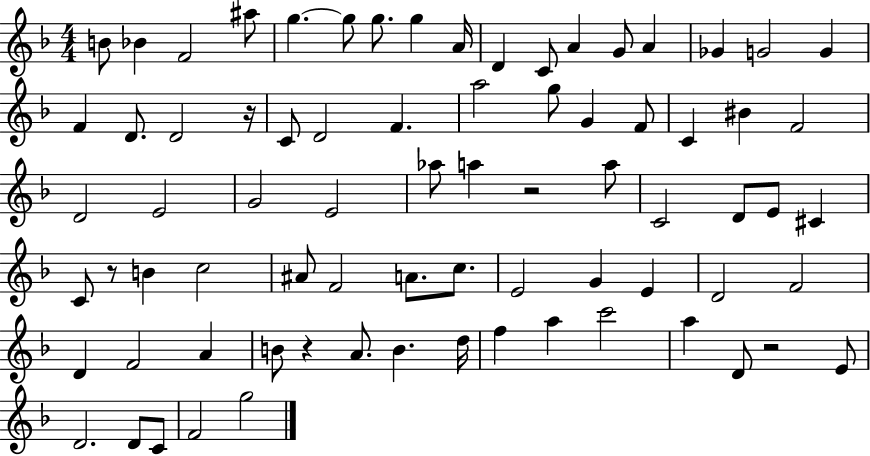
B4/e Bb4/q F4/h A#5/e G5/q. G5/e G5/e. G5/q A4/s D4/q C4/e A4/q G4/e A4/q Gb4/q G4/h G4/q F4/q D4/e. D4/h R/s C4/e D4/h F4/q. A5/h G5/e G4/q F4/e C4/q B#4/q F4/h D4/h E4/h G4/h E4/h Ab5/e A5/q R/h A5/e C4/h D4/e E4/e C#4/q C4/e R/e B4/q C5/h A#4/e F4/h A4/e. C5/e. E4/h G4/q E4/q D4/h F4/h D4/q F4/h A4/q B4/e R/q A4/e. B4/q. D5/s F5/q A5/q C6/h A5/q D4/e R/h E4/e D4/h. D4/e C4/e F4/h G5/h